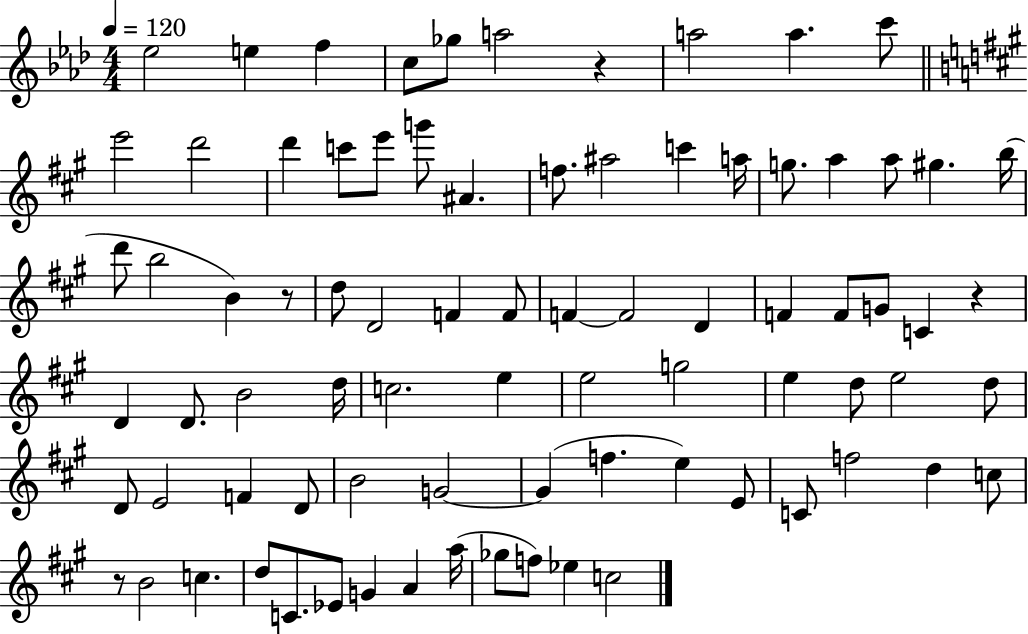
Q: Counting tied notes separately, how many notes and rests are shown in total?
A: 81